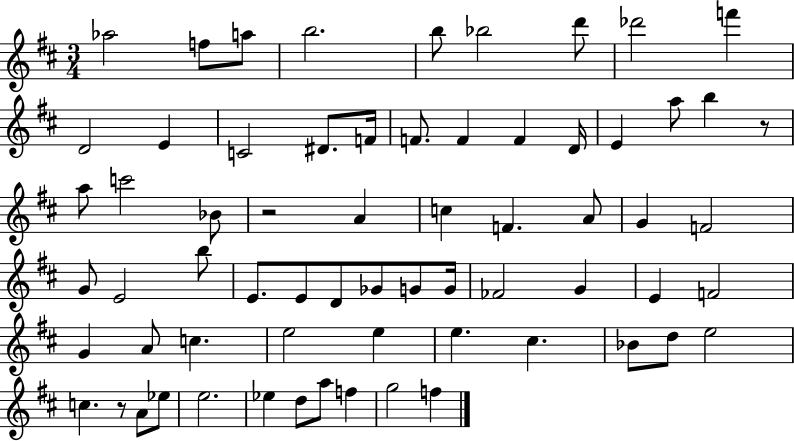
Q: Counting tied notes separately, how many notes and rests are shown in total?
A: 66